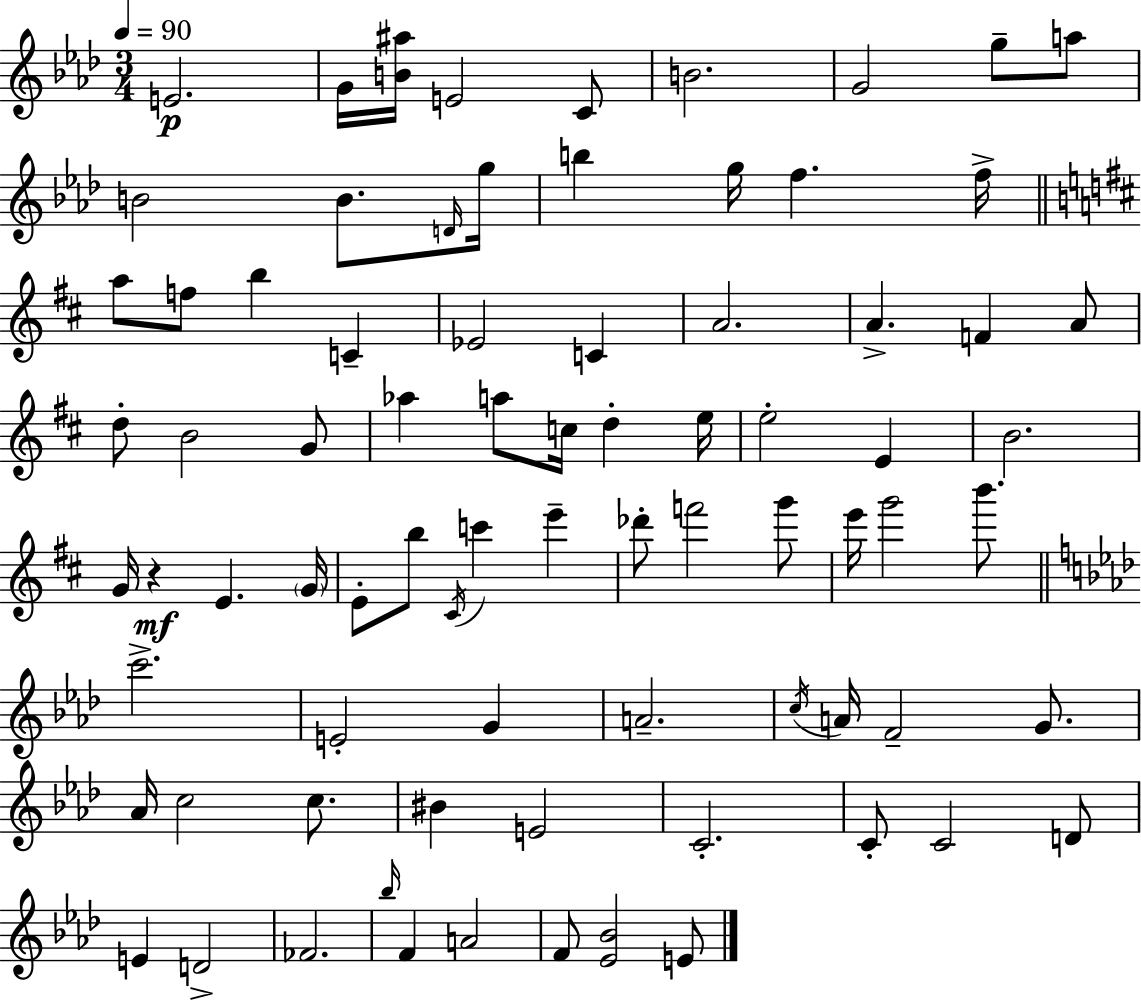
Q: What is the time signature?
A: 3/4